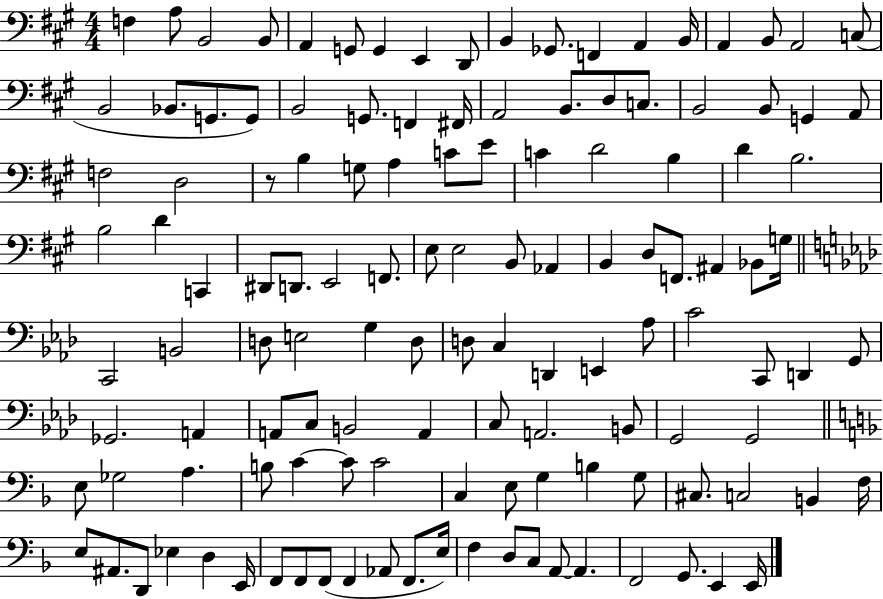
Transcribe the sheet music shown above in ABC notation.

X:1
T:
M:4/4
L:1/8
K:A clef=bass
=F,2 A, B,,4 B,, | A,,2 =G,, =G,,2 E,,2 D,, | B,,2 _G,,3/2 =F,,2 A,,2 B,,/2 | A,,2 B,, A,,4 (=C, |
B,,4 _B,,3/2 =G,,3/2 =G,,) | B,,4 =G,,3/2 =F,,2 ^F,,/2 | A,,4 B,,3/2 D, =C,3/2 | B,,4 B,, =G,,2 A,, |
=F,4 D,4 | z B,2 =G, A,2 =C E | =C2 D4 B,2 | D2 B,6 |
B,4 D2 =C,,2 | ^D,, =D,,3/2 E,,4 =F,,3/2 | E, E,4 B,, _A,,2 | B,,2 D, =F,,3/2 ^A,,2 _B,, =G,/2 ||
K:Fm clef=bass
C,,4 =B,,4 | =D, =E,4 G,2 =D, | =D, C,2 =D,,2 =E,,2 A, | C4 C,, =D,,2 G,, |
_G,,6 =A,,2 | =A,, C, =B,,4 =A,,2 | C, =A,,6 =B,, | G,,4 G,,4 ||
K:F clef=bass
E, _G,4 A,3 | =B, C2- C C4 | C,2 E, G,2 =B,2 G, | ^C,3/2 =C,4 =B,,2 F,/2 |
E, ^A,,3/2 D,, _E,2 D,2 =E,,/2 | F,, F,, (F,, F,,2 _A,, F,,3/2 E,/2) | F,2 D, C, A,,- A,,3 | F,,4 G,,3/2 E,,2 E,,/2 |]